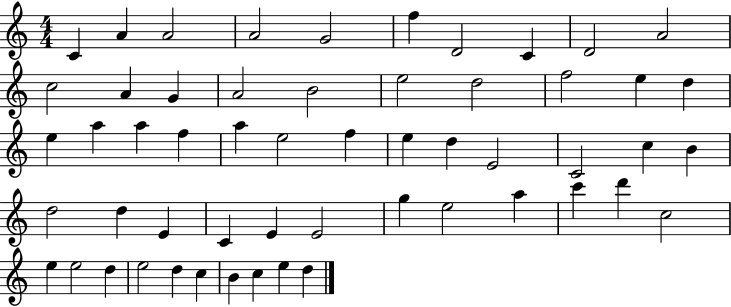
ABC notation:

X:1
T:
M:4/4
L:1/8
K:C
C2 A2 A4 | A4 G4 | f2 D4 C2 | D4 A4 |
c4 A2 G2 | A4 B4 | e4 d4 | f4 e2 d2 |
e2 a2 a2 f2 | a2 e4 f2 | e2 d2 E4 | C4 c2 B2 |
d4 d2 E2 | C2 E2 E4 | g2 e4 a2 | c'2 d'2 c4 |
e2 e4 d2 | e4 d2 c2 | B2 c2 e2 d2 |]